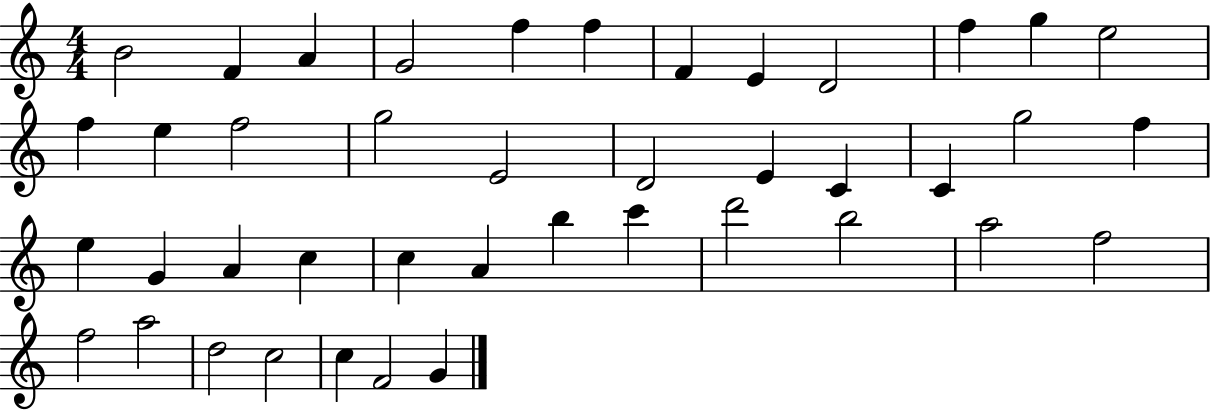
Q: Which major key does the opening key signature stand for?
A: C major